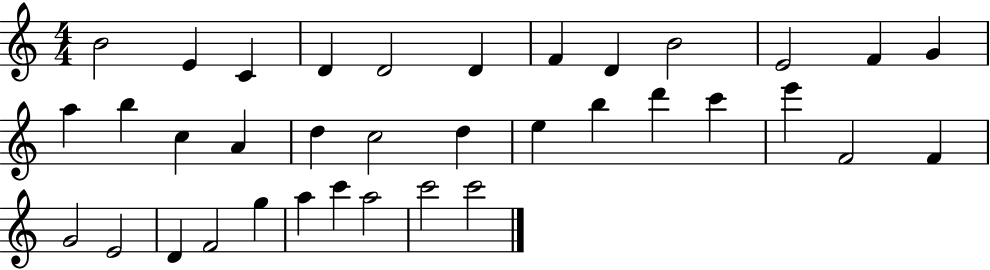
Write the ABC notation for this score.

X:1
T:
M:4/4
L:1/8
K:C
B4 E2 C2 | D2 D4 D2 | F2 D2 B4 | E4 F2 G2 |
a2 b2 c2 A2 | d2 c4 d2 | e2 b2 d'2 c'2 | e'2 F4 F2 |
G4 E4 | D2 F4 g2 | a2 c'2 a4 | c'4 c'4 |]